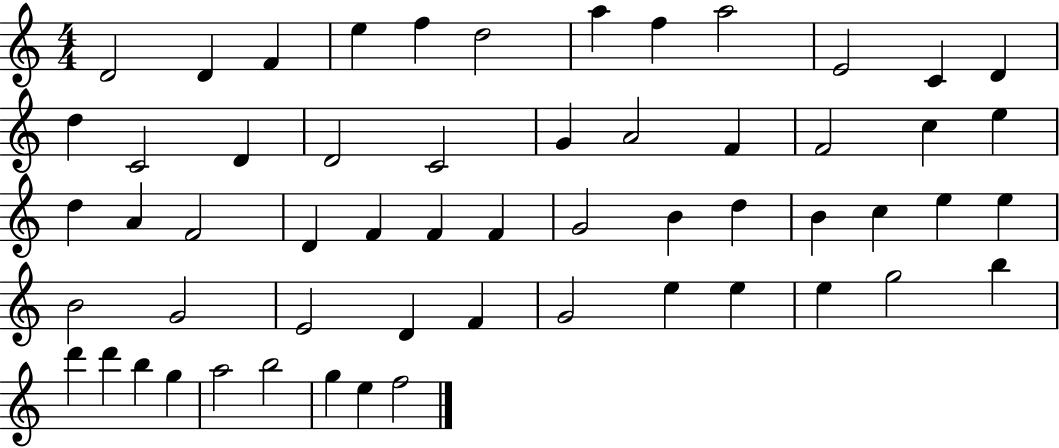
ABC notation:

X:1
T:
M:4/4
L:1/8
K:C
D4 D2 F2 | e2 f2 d4 | a2 f2 a4 | E4 C2 D2 |
d2 C4 D2 | D4 C4 | G2 A4 F2 | F4 c2 e2 |
d2 A2 F4 | D2 F2 F2 F2 | G4 B2 d2 | B2 c2 e2 e2 |
B4 G4 | E4 D2 F2 | G4 e2 e2 | e2 g4 b2 |
d'2 d'2 b2 g2 | a4 b4 | g2 e2 f4 |]